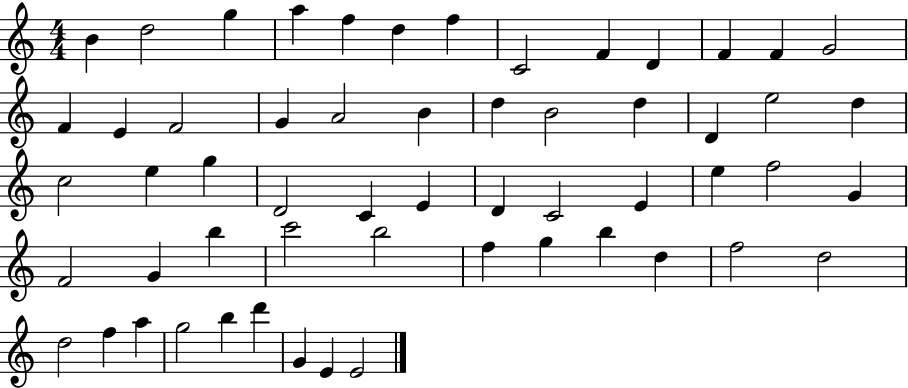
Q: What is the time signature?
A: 4/4